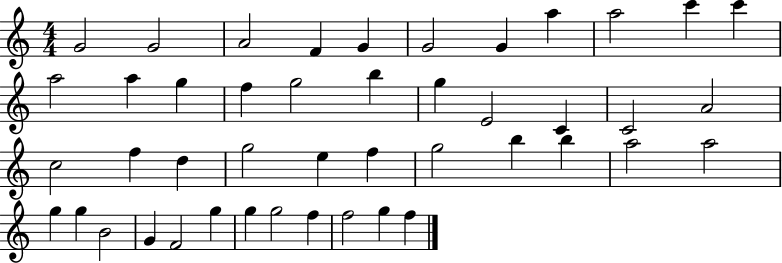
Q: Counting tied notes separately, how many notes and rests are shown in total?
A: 45